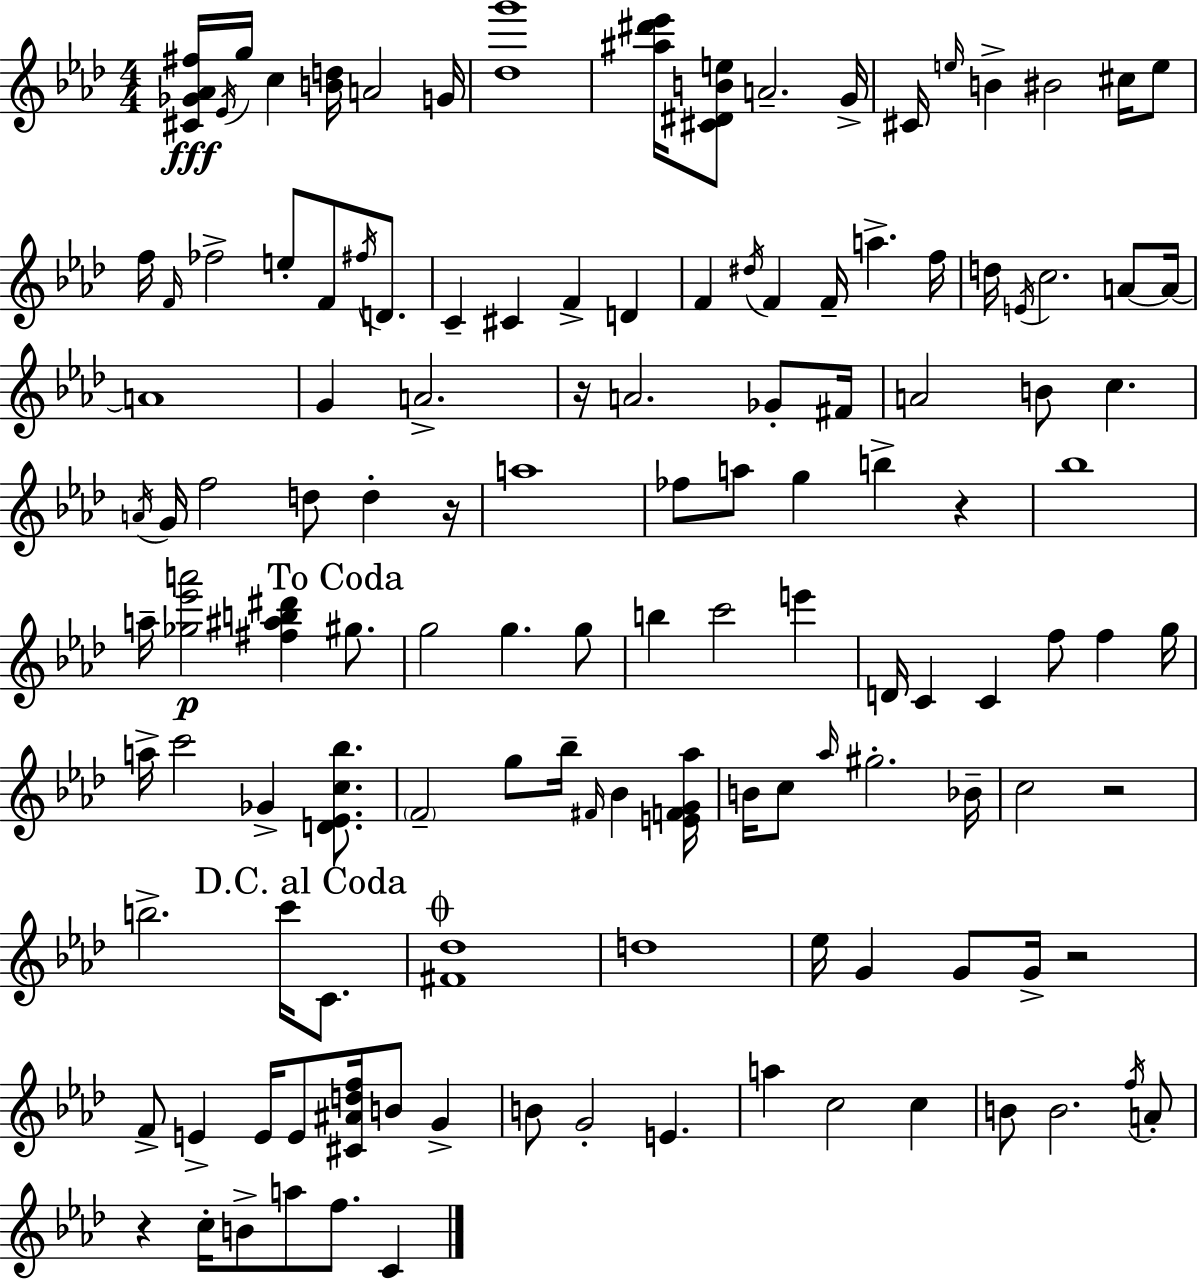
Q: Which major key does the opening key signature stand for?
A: Ab major